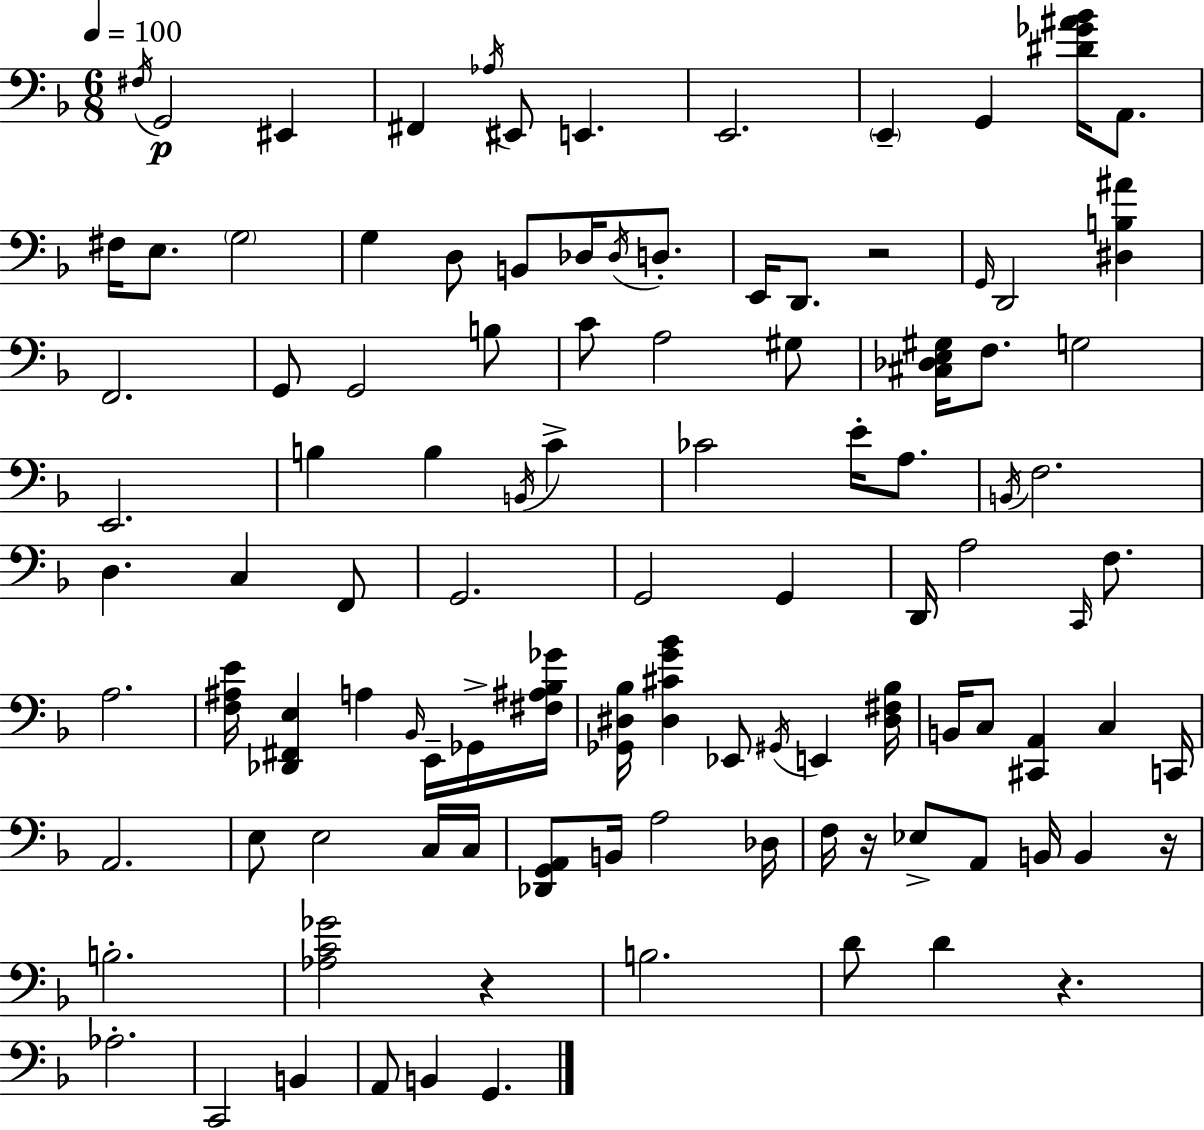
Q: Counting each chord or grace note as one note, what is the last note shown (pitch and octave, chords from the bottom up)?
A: G2